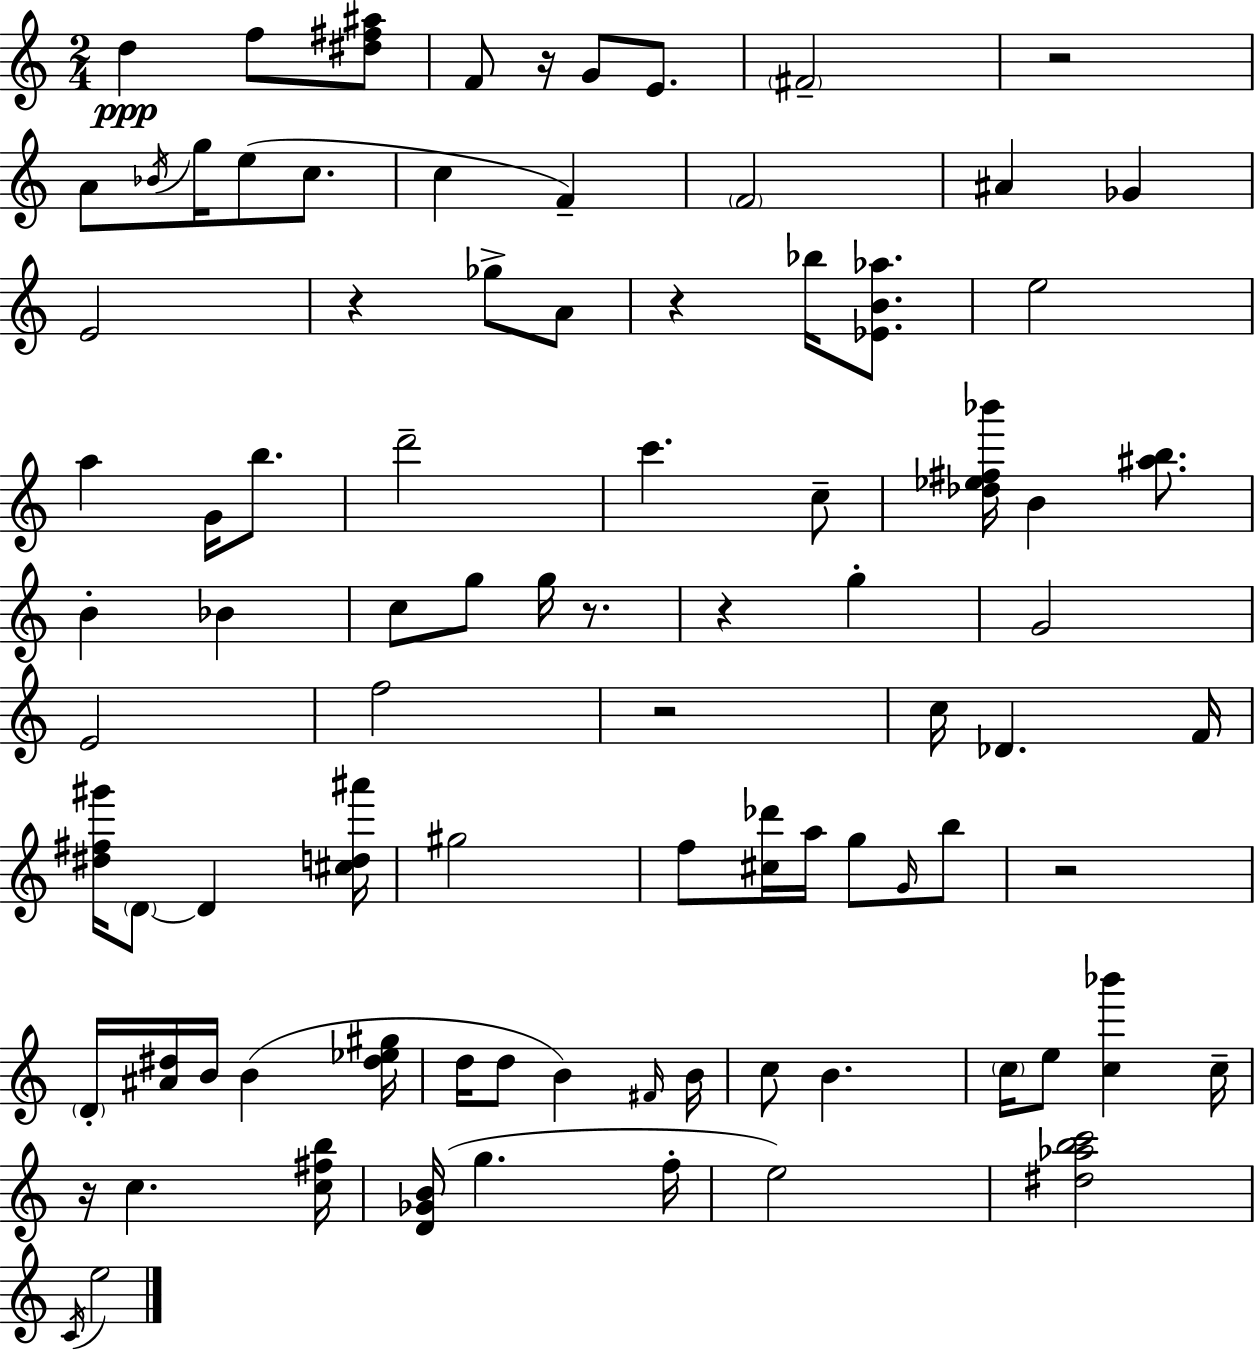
X:1
T:
M:2/4
L:1/8
K:C
!ppp!d2 f [^d^f^a] | F z/2 G E3/2 | !tenuto!^F4 | z4 |
A {/_B/2} g/2 (e c3/2 | c2 !tenuto!F2) | F4 | ^A2 _G2 |
E4 | z2 !accent!_g A | z2 _b/2 [_E=B_a]3/2 | e4 |
a2 G/2 b3/2 | !tenuto!d'4 | c'3 !tenuto!c | [_d_e^f_b']/2 =B2 [^a=b]3/2 |
.B2 _B2 | c g g/2 z3/2 | z2 .g2 | G4 |
E4 | f4 | z4 | c/2 _D3 F/2 |
[^d^f^g']/2 =D- =D2 [^c=d^a']/2 | ^g4 | f [^c_d']/2 a/2 g {G/2} b | z4 |
.D/2 [^A^d]/2 B/2 (B2 [^d_e^g]/2 | d/2 d B2) {^F/2} B/2 | c B3 | c/2 e [c_b']2 !tenuto!c/2 |
z/2 c3 [c^fb]/2 | ([D_GB]/2 =g3 .f/2 | e4) | [^d_abc']4 |
{/C/2} e4 |]